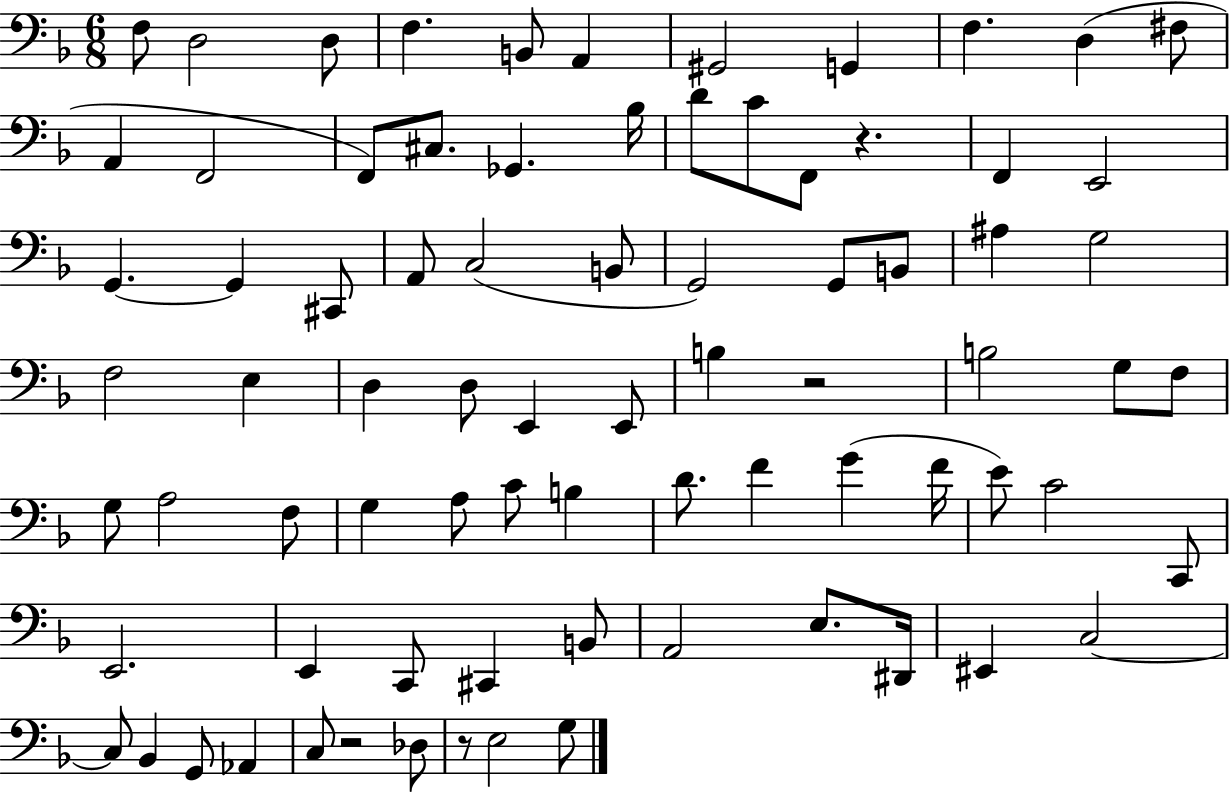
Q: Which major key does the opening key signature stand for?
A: F major